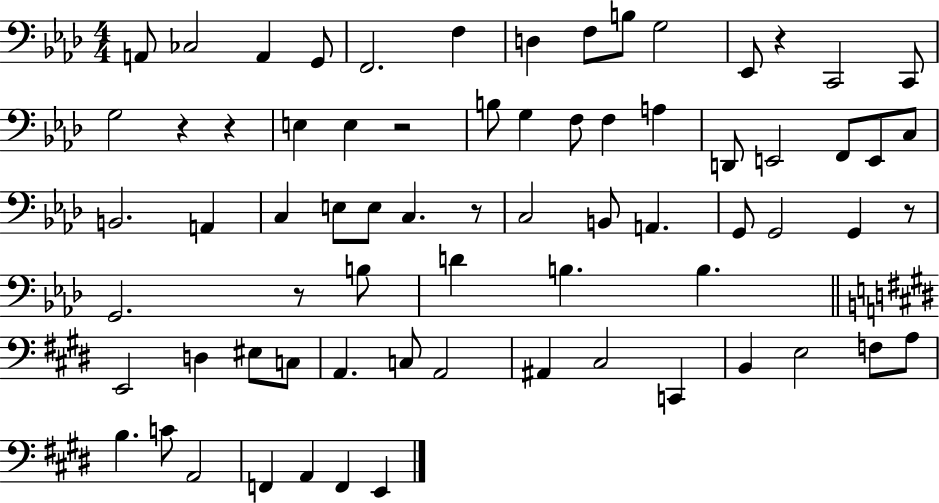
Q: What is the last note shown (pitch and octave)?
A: E2